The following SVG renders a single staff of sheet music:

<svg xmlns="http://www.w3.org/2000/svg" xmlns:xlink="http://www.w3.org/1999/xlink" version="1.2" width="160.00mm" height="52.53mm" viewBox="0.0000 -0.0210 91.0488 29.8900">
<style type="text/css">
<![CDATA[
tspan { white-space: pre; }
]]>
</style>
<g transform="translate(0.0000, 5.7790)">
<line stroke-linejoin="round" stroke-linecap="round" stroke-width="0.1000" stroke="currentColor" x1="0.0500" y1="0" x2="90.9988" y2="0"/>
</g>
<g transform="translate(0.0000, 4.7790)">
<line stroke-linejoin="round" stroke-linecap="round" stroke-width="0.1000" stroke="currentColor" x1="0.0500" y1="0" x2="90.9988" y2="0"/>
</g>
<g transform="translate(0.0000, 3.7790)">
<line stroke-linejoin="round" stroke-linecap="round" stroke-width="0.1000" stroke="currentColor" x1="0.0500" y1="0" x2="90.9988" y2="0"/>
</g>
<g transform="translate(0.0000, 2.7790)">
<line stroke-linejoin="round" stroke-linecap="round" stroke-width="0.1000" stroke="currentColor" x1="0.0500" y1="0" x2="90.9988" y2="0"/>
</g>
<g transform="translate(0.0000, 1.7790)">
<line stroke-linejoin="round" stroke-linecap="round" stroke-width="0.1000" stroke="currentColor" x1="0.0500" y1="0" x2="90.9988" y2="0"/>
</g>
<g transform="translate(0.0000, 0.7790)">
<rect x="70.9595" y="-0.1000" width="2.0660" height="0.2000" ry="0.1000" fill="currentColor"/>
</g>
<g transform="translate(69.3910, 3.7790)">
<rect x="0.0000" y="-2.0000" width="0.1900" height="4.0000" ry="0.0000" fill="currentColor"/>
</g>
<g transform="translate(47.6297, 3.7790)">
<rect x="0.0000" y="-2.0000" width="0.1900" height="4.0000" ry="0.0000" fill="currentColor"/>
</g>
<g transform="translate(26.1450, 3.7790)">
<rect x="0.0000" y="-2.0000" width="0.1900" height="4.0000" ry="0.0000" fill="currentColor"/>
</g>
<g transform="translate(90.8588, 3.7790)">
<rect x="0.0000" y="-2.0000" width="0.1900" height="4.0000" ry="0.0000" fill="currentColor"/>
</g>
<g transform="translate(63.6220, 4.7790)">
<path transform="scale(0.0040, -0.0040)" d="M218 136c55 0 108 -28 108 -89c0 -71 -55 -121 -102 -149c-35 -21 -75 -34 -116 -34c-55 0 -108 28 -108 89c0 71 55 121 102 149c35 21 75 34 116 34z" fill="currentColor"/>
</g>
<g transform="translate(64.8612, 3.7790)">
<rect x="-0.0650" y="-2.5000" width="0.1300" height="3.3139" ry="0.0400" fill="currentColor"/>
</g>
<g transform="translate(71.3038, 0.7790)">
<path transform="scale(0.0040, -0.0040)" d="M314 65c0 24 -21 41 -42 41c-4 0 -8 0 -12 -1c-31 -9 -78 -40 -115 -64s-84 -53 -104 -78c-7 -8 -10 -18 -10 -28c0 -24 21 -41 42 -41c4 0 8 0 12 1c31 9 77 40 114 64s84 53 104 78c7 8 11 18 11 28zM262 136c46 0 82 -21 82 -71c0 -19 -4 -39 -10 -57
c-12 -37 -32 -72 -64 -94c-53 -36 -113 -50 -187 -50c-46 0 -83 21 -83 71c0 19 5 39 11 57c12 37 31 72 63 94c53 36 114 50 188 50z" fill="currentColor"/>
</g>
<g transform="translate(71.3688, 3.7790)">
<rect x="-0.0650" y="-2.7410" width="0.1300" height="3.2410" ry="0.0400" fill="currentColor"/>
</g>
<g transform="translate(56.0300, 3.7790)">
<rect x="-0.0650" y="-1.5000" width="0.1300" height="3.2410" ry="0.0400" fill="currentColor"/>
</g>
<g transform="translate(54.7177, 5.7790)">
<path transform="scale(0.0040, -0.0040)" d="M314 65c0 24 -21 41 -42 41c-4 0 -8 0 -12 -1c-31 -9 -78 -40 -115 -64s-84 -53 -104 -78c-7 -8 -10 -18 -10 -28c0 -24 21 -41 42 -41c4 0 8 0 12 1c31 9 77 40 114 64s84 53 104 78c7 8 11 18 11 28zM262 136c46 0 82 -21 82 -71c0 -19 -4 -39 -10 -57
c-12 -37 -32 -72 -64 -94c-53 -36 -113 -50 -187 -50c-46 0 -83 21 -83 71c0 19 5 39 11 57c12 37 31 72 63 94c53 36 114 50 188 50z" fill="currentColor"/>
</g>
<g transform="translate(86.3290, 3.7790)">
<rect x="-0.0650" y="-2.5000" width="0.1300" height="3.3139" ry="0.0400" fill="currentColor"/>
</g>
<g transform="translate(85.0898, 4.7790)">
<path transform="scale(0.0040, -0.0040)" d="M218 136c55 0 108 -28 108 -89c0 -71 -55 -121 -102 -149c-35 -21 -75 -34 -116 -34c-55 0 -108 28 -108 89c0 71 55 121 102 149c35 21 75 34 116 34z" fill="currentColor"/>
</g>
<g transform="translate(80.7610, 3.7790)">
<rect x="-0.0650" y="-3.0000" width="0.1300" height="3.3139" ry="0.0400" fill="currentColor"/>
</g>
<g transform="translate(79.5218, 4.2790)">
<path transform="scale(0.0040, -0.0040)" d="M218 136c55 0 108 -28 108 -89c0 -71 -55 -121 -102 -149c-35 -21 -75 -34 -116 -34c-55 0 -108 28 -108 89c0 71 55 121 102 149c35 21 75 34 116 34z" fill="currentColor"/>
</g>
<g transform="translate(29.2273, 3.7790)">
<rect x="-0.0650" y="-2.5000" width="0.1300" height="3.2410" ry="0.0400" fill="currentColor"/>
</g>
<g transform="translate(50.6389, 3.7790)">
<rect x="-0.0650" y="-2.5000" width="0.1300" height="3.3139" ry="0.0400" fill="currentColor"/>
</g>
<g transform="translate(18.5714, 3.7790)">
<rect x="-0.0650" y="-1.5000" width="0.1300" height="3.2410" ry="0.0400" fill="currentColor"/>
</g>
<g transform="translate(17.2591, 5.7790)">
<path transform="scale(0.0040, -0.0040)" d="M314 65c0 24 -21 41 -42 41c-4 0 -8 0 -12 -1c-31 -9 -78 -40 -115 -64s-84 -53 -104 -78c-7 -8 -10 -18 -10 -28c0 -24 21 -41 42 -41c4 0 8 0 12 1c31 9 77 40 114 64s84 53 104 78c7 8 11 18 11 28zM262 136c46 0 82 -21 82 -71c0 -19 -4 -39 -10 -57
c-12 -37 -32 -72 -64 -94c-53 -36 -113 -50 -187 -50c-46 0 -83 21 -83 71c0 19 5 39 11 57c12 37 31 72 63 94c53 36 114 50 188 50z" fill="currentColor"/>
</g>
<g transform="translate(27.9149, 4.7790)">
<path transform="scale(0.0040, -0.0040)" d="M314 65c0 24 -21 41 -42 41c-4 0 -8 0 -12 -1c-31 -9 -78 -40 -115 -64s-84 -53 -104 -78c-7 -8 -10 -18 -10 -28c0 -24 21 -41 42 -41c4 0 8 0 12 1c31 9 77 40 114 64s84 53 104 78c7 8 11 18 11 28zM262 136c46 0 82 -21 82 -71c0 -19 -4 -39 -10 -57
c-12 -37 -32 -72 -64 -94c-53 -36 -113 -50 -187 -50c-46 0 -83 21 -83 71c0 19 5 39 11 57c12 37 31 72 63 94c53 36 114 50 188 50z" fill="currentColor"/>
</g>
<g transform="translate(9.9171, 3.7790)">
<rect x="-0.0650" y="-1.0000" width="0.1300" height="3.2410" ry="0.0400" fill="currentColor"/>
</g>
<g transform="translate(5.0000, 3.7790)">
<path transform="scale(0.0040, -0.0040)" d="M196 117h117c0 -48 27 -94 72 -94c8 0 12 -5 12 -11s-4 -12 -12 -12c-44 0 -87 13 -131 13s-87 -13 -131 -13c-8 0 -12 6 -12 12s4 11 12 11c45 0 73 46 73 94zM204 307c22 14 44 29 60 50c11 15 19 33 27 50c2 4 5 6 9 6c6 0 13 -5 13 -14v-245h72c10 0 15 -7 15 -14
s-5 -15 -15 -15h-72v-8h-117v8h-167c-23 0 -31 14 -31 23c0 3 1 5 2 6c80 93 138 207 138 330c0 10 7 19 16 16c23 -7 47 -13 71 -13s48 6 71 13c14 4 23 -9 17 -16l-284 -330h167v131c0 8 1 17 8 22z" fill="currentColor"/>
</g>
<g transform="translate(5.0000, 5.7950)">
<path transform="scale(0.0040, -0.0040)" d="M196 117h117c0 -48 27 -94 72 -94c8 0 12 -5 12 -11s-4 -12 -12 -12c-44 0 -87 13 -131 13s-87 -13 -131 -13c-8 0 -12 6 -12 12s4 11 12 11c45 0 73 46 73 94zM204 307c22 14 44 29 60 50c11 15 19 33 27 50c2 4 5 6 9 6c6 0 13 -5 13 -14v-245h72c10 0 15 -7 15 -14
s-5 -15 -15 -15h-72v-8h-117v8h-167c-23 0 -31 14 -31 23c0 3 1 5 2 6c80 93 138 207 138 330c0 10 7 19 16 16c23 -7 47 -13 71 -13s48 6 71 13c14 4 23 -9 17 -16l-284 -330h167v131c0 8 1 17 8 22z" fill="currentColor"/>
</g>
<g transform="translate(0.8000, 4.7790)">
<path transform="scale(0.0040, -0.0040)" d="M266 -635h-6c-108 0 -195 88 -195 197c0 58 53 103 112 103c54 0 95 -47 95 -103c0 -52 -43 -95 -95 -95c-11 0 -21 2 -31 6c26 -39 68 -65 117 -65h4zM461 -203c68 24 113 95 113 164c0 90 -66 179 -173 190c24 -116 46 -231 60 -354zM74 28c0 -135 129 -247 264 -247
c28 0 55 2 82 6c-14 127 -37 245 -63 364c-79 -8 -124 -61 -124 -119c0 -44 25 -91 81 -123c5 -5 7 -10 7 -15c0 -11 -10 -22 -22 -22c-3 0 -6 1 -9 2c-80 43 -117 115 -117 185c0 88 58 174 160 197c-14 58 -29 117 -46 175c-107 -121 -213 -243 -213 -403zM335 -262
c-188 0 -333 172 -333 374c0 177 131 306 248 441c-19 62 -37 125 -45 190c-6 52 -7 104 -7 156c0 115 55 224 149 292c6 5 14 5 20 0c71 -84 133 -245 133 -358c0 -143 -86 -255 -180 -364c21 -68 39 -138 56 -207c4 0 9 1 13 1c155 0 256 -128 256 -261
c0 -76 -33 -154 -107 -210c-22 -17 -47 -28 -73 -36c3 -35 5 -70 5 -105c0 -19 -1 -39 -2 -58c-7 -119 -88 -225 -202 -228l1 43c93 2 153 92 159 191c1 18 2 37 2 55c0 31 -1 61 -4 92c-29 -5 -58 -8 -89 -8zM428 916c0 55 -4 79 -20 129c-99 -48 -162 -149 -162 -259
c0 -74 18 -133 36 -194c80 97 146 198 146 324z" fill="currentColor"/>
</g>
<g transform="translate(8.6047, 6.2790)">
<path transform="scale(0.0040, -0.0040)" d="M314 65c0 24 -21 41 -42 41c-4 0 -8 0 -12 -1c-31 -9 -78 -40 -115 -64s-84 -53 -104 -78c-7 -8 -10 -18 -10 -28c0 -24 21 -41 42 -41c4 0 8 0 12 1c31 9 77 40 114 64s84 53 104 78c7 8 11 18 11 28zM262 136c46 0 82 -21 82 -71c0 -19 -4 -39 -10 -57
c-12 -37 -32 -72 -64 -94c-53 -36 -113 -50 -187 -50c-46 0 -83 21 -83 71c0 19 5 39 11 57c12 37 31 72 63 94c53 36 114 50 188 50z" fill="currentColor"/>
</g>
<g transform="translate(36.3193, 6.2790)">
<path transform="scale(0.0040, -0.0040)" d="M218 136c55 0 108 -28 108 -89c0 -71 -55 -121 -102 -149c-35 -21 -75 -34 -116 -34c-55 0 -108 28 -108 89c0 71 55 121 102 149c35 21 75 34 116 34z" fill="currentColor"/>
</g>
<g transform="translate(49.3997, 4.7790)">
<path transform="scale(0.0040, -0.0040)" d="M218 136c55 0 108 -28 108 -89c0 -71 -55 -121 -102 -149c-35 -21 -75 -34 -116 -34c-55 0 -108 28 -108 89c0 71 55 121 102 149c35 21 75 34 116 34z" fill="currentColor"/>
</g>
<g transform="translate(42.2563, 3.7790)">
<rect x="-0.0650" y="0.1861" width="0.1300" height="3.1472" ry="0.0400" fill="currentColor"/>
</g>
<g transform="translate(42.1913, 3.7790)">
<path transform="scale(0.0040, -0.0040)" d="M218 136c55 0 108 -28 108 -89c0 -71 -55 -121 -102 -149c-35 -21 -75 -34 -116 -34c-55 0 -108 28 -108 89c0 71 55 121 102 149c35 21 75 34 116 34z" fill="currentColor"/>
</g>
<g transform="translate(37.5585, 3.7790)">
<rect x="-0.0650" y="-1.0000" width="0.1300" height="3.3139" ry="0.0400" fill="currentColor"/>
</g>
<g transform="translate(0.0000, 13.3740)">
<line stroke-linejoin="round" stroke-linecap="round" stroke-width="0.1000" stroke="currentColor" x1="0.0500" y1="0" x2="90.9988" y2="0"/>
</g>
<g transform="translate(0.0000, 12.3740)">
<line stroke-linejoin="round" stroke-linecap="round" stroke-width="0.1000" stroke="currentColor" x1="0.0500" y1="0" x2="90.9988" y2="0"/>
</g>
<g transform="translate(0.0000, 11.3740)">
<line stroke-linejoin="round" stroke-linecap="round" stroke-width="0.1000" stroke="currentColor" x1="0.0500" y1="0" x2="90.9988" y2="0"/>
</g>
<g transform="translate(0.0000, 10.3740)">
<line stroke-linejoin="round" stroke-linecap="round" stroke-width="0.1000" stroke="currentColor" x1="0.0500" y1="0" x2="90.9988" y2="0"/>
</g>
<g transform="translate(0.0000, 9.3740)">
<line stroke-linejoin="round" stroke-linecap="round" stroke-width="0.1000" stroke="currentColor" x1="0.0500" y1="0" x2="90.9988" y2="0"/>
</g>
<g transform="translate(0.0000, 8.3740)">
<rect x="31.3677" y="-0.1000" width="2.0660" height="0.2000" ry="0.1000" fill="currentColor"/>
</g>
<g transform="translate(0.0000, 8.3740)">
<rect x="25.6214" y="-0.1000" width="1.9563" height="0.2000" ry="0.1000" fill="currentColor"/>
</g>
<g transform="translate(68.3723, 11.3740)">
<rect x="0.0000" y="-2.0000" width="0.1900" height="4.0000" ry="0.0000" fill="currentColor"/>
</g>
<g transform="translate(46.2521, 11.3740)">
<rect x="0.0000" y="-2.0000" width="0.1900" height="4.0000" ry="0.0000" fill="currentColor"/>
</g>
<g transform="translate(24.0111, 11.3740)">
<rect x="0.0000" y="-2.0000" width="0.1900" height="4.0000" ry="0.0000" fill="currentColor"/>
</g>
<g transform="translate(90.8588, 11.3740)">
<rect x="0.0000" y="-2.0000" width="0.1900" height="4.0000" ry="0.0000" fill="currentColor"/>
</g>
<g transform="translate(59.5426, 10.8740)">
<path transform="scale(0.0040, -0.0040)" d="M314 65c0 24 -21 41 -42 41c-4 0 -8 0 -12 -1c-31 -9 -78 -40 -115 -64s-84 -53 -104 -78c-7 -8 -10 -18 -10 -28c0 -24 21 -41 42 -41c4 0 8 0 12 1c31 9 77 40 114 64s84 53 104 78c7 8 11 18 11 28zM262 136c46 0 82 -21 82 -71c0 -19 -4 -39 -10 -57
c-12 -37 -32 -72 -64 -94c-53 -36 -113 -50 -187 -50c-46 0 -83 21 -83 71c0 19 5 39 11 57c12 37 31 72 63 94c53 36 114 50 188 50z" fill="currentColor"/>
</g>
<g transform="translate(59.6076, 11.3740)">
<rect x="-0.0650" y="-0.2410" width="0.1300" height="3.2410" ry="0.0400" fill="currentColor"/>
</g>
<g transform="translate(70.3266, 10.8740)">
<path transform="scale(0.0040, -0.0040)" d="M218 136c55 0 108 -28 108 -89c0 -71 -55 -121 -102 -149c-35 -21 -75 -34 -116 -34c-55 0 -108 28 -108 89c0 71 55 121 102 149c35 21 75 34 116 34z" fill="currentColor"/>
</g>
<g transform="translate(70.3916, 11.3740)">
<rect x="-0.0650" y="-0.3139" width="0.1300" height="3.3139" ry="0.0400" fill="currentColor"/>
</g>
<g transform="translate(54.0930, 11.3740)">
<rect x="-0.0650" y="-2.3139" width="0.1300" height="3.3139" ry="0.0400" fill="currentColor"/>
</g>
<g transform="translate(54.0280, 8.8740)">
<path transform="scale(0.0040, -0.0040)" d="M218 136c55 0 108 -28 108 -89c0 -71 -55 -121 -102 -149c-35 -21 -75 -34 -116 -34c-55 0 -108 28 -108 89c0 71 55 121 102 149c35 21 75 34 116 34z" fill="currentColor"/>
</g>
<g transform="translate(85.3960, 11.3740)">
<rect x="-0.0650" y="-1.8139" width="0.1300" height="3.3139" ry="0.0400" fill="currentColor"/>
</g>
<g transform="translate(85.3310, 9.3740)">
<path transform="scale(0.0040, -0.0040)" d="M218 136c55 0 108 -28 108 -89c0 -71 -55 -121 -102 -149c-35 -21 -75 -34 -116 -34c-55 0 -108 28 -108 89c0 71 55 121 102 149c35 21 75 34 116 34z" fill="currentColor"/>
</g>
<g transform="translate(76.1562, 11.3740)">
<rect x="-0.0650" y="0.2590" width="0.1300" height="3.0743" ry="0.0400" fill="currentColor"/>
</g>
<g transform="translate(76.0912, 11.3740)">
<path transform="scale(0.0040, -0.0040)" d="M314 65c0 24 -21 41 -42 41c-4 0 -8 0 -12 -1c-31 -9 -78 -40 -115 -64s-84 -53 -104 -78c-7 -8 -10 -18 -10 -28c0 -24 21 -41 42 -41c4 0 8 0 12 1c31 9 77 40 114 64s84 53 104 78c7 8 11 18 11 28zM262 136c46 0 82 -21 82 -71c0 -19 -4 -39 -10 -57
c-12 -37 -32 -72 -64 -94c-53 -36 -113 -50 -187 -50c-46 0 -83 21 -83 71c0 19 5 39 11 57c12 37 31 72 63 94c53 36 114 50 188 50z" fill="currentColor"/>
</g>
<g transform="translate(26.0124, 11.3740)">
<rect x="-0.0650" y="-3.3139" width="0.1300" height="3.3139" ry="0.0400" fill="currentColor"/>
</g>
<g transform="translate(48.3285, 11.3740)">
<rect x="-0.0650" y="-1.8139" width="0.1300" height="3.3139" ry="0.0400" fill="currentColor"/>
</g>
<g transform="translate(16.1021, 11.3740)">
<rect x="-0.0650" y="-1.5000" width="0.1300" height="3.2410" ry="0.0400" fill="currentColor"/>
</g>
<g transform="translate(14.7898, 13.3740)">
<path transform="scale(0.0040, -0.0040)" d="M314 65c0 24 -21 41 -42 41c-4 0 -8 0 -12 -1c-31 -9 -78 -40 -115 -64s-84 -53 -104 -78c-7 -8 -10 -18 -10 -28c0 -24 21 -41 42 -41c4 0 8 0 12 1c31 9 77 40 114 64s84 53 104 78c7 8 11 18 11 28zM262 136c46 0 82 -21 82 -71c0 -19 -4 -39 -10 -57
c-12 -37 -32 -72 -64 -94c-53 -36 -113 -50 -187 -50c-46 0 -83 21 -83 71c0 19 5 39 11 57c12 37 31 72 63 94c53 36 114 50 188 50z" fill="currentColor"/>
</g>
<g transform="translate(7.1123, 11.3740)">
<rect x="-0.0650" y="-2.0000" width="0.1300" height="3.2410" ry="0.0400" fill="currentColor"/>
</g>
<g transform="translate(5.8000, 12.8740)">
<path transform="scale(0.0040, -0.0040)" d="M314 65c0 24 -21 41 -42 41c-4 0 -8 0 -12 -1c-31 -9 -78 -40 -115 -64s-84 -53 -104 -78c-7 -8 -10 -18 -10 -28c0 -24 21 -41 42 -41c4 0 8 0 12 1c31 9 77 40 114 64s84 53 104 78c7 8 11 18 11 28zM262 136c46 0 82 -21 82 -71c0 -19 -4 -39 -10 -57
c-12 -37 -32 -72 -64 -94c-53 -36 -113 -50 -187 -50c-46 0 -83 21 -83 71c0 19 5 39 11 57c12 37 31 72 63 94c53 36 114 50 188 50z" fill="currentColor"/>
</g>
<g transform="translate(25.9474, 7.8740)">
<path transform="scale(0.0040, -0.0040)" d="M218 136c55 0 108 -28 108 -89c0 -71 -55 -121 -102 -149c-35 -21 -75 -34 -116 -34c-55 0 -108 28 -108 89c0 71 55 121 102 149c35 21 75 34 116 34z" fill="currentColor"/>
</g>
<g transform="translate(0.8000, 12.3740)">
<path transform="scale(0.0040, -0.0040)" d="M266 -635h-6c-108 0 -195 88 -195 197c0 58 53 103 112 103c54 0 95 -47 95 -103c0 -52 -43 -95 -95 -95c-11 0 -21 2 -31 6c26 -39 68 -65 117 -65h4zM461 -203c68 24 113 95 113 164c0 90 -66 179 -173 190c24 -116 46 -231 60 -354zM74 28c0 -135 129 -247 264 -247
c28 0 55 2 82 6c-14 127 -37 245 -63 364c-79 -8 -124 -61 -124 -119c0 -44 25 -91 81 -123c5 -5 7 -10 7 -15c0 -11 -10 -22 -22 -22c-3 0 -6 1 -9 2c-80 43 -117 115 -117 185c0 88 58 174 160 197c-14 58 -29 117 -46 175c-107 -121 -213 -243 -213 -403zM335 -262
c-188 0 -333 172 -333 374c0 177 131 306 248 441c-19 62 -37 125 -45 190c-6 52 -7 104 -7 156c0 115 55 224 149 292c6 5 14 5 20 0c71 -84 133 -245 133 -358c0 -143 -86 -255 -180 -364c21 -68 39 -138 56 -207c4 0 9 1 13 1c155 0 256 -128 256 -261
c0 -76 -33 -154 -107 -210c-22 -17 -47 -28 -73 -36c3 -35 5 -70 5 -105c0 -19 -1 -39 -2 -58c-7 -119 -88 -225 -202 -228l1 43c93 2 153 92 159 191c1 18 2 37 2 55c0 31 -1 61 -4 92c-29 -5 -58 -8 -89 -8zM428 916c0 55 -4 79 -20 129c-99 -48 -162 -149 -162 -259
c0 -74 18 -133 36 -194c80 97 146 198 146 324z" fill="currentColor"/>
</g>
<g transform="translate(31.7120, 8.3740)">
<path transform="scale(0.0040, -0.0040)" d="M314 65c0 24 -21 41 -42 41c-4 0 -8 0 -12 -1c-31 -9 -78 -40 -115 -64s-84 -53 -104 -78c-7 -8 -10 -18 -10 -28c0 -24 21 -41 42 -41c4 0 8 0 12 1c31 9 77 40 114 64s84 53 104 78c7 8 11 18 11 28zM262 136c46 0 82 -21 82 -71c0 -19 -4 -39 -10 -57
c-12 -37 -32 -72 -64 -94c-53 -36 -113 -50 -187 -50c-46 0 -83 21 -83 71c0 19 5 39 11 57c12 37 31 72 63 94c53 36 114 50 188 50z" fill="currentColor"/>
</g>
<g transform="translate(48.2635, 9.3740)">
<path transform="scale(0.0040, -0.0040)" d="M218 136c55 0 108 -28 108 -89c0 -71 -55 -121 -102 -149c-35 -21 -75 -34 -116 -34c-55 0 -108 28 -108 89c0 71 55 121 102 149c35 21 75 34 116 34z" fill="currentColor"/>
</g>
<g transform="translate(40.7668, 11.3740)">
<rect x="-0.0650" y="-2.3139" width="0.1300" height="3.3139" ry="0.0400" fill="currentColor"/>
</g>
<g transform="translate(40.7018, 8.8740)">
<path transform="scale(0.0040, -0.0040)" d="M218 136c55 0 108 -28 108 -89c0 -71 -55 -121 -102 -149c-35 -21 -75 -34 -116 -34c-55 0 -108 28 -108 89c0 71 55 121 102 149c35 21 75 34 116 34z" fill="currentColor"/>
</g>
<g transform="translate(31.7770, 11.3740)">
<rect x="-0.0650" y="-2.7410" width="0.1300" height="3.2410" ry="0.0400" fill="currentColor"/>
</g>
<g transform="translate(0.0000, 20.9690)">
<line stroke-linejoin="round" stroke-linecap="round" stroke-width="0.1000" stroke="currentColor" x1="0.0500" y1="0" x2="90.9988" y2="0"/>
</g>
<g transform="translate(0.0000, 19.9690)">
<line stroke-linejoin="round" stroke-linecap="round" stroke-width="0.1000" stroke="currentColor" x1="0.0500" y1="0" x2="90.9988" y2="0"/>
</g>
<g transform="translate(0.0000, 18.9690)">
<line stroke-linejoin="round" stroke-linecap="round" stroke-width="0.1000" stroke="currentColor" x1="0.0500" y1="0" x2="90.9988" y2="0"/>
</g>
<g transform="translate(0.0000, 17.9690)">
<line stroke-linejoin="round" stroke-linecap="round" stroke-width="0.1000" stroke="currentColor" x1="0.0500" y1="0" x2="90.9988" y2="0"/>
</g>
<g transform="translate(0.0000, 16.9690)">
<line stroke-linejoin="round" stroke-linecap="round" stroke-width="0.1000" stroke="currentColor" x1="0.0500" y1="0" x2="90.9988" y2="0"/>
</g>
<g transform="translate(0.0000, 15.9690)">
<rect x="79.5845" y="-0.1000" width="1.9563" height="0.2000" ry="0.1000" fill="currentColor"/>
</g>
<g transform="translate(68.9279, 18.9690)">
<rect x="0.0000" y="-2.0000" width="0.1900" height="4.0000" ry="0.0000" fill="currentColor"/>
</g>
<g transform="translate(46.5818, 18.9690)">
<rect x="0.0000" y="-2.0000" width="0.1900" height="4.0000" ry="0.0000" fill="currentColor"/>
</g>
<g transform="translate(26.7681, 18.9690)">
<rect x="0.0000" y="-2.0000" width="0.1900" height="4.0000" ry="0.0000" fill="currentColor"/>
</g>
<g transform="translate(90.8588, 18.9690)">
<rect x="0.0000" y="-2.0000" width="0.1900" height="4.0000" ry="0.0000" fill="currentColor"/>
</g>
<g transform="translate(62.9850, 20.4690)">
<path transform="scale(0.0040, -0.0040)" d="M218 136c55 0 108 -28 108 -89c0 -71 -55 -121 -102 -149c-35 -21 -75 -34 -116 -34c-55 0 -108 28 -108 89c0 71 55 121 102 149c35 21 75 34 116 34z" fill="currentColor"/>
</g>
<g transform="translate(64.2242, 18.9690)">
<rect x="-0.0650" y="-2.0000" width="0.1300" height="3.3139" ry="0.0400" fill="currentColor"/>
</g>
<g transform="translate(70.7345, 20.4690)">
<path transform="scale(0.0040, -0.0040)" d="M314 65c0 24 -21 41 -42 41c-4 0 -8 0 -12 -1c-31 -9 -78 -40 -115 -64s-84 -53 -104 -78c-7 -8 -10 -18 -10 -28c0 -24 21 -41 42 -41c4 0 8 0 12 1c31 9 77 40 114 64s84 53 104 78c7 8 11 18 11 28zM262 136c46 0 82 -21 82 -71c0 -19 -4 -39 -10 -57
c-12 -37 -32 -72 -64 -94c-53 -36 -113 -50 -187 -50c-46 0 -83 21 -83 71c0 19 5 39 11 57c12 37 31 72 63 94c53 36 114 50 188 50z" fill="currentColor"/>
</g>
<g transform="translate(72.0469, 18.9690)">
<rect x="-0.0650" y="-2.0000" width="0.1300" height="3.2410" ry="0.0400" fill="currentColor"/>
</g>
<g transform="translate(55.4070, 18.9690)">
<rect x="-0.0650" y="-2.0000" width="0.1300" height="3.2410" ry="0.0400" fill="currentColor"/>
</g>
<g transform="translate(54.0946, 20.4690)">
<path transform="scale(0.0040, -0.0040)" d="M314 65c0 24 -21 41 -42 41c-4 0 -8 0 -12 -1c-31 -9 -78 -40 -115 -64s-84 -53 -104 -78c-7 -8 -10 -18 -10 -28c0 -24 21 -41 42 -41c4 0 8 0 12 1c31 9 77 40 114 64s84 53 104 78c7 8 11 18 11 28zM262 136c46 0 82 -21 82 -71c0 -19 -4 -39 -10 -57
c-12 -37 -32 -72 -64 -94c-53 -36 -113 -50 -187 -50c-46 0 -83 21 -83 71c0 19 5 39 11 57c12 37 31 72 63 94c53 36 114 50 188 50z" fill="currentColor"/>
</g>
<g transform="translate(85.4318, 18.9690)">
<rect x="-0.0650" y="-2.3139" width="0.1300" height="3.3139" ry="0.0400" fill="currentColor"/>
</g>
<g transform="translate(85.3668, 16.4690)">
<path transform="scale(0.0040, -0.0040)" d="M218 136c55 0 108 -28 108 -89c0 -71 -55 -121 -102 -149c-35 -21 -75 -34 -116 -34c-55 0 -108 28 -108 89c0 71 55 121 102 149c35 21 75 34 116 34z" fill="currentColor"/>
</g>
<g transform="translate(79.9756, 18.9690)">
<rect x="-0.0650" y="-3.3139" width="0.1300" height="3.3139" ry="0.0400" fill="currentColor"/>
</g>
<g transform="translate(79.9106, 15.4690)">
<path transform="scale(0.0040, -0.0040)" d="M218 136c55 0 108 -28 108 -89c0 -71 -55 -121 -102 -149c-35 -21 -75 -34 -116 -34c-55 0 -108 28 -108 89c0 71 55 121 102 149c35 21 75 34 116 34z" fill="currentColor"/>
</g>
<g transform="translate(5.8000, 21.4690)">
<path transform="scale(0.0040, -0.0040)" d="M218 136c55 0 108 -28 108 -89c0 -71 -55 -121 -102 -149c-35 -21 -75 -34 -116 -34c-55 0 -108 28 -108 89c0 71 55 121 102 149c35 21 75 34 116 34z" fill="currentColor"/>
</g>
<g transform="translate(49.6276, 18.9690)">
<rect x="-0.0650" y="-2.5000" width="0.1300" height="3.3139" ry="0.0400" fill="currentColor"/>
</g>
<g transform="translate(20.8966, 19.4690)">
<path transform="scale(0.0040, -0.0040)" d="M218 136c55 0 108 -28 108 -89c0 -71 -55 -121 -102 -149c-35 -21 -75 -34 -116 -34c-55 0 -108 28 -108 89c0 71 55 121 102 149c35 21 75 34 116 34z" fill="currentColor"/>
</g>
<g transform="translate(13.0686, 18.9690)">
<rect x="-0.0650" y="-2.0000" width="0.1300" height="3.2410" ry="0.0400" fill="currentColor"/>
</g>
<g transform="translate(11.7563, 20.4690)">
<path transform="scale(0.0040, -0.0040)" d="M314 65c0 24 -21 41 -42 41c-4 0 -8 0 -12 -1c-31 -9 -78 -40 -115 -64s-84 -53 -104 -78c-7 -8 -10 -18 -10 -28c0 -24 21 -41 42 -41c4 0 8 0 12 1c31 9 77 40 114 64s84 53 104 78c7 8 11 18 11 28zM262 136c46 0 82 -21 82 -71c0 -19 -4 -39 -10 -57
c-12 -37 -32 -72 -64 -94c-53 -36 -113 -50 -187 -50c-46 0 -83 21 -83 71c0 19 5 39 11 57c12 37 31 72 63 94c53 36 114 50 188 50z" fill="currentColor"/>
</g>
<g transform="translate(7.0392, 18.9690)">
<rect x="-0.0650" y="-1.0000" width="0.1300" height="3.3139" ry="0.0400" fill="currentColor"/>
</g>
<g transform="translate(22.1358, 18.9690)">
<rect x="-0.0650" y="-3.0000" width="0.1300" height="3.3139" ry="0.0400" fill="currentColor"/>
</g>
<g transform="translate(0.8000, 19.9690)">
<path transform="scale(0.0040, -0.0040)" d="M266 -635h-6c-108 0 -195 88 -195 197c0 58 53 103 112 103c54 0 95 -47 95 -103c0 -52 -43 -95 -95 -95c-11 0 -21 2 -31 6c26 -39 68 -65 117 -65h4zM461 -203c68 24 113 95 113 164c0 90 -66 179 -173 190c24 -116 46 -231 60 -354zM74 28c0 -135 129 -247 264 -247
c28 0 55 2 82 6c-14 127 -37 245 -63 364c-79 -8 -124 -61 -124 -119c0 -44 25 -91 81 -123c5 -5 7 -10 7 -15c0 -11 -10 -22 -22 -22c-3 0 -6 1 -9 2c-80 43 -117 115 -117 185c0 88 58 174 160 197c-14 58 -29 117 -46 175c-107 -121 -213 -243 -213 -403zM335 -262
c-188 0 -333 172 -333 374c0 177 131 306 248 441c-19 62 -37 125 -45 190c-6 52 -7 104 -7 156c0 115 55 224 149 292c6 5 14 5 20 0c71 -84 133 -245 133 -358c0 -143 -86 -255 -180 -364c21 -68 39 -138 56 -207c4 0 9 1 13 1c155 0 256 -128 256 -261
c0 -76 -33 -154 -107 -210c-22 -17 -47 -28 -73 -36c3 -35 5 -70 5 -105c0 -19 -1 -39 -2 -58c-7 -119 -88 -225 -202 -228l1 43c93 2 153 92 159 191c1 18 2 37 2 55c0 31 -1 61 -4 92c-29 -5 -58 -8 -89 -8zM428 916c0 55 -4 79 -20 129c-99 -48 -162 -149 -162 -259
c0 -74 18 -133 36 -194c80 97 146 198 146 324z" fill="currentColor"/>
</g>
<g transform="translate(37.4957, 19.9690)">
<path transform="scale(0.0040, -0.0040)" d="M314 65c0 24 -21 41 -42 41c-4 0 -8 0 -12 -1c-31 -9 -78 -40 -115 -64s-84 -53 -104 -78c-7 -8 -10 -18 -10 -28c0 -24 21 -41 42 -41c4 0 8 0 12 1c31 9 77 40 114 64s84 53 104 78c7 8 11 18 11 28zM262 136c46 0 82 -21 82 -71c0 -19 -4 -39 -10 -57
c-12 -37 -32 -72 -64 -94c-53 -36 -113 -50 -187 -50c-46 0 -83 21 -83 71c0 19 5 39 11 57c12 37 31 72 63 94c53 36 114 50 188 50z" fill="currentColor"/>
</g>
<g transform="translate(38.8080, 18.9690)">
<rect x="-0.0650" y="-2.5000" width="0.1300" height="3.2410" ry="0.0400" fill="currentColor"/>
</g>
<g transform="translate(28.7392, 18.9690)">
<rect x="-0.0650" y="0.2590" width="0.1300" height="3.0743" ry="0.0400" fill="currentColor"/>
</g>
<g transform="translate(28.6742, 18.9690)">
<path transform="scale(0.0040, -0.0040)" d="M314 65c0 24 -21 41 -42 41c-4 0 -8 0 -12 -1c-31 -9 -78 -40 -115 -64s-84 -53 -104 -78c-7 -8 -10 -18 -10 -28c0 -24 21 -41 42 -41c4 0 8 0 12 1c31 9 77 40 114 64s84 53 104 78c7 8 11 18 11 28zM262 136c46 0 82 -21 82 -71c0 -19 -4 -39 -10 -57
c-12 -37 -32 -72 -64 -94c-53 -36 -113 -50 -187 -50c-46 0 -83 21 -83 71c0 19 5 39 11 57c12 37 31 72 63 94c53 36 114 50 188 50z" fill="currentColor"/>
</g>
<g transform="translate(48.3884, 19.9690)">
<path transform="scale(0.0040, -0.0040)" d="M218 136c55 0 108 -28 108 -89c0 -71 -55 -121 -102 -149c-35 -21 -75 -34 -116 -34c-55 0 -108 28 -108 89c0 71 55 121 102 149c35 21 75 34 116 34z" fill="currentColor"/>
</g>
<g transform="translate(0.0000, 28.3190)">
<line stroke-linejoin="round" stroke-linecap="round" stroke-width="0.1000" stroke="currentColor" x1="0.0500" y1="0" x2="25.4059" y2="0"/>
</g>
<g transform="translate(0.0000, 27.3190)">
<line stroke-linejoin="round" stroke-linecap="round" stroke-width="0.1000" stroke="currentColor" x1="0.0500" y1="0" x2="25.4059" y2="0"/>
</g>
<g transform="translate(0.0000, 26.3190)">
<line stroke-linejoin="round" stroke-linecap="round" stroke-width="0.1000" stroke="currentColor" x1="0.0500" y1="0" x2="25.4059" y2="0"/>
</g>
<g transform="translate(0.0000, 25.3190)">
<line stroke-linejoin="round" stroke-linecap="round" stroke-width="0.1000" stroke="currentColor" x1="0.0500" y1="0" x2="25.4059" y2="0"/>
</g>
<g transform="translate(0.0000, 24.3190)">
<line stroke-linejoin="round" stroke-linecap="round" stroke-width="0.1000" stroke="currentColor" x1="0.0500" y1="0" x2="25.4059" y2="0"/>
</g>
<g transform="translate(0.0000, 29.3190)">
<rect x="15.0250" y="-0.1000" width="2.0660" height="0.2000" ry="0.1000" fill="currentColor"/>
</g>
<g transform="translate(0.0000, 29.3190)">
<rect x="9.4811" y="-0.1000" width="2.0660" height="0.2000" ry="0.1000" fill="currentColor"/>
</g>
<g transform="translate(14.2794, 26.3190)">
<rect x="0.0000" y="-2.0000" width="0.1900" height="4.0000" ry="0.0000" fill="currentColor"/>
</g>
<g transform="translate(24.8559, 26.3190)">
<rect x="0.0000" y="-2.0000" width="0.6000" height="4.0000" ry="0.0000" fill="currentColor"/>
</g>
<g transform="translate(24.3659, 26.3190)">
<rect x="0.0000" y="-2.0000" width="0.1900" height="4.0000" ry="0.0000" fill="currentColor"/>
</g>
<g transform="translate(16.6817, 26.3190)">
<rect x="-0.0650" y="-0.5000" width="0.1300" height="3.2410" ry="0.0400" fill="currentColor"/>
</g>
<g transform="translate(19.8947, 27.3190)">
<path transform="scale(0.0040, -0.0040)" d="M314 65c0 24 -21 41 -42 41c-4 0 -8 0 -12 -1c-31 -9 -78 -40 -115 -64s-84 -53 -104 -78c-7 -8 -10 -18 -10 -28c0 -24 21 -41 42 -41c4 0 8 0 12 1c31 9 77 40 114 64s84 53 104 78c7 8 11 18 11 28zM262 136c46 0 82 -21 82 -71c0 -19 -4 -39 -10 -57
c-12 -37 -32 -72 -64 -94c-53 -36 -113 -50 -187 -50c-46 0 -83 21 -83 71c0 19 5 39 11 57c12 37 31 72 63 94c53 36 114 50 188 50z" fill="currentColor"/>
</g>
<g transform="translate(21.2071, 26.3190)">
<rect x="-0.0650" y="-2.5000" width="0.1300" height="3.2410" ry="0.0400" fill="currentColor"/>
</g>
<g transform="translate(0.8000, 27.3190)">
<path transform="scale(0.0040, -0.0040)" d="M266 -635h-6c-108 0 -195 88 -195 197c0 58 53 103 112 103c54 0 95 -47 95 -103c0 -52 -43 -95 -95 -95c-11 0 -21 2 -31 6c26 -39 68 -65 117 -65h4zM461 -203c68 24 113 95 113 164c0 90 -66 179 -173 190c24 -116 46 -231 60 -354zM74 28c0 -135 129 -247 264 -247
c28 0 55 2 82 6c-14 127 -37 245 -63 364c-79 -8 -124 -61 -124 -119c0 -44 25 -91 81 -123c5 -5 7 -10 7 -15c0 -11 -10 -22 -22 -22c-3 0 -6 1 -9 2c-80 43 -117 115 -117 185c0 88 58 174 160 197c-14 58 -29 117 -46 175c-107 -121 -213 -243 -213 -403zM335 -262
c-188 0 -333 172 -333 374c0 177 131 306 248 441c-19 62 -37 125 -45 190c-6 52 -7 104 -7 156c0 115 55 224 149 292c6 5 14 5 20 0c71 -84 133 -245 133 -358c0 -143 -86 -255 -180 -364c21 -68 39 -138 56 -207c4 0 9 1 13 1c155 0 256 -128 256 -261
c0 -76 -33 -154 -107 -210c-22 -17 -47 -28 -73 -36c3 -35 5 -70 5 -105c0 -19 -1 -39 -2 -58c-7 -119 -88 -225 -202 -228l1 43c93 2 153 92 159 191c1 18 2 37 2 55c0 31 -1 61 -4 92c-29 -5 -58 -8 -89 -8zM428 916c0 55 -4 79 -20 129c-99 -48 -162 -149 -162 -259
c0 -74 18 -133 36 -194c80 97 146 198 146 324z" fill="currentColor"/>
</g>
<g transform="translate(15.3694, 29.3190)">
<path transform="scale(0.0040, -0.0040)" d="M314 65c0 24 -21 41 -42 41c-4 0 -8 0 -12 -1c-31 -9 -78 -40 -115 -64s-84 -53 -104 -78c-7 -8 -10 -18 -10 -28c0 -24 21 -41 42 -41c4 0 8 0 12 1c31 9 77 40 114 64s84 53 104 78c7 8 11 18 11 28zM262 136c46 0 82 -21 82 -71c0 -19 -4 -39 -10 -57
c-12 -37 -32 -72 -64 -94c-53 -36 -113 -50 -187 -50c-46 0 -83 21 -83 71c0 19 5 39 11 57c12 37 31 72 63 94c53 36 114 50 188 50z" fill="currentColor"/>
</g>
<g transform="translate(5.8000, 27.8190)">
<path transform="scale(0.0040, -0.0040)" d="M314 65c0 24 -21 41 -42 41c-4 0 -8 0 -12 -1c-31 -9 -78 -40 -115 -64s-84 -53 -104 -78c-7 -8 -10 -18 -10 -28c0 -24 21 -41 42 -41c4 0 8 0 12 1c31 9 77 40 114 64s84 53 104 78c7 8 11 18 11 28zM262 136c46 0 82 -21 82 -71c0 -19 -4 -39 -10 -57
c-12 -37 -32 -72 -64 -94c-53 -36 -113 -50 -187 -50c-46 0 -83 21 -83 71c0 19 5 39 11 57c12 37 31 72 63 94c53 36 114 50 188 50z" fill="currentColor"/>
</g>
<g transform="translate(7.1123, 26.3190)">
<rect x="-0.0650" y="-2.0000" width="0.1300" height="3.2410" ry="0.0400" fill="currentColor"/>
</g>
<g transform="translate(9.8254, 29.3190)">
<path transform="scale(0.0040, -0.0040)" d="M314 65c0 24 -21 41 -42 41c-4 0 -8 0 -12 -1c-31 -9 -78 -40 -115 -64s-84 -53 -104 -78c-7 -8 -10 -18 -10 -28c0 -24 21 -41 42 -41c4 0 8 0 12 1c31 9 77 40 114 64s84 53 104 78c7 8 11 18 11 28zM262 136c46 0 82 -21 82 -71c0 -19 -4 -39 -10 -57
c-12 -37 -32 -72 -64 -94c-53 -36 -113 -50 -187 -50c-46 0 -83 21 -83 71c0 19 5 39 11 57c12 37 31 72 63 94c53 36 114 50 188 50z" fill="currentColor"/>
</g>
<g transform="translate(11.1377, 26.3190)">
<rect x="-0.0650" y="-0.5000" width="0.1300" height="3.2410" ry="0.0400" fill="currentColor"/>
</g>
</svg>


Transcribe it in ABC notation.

X:1
T:
M:4/4
L:1/8
K:C
D4 E4 | G4 D2 B2 | G2 E4 G2 | a4 A2 G2 |
F4 E4 | b2 a4 g2 | f2 g2 c4 | c2 B4 f2 |
D2 F4 A2 | B4 G4 | G2 F4 F2 | F4 b2 g2 |
F4 C4 | C4 G4 |]